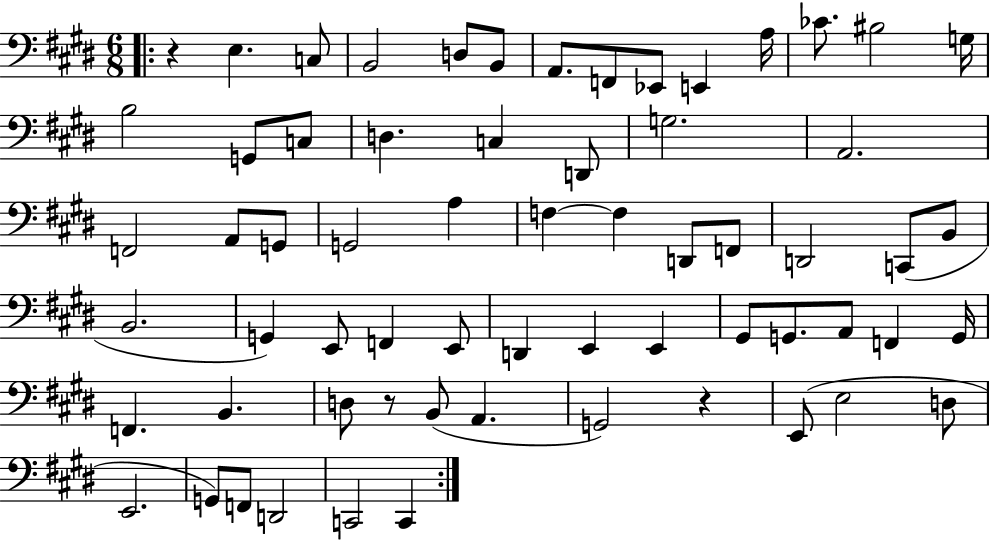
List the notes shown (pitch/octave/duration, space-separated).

R/q E3/q. C3/e B2/h D3/e B2/e A2/e. F2/e Eb2/e E2/q A3/s Cb4/e. B#3/h G3/s B3/h G2/e C3/e D3/q. C3/q D2/e G3/h. A2/h. F2/h A2/e G2/e G2/h A3/q F3/q F3/q D2/e F2/e D2/h C2/e B2/e B2/h. G2/q E2/e F2/q E2/e D2/q E2/q E2/q G#2/e G2/e. A2/e F2/q G2/s F2/q. B2/q. D3/e R/e B2/e A2/q. G2/h R/q E2/e E3/h D3/e E2/h. G2/e F2/e D2/h C2/h C2/q